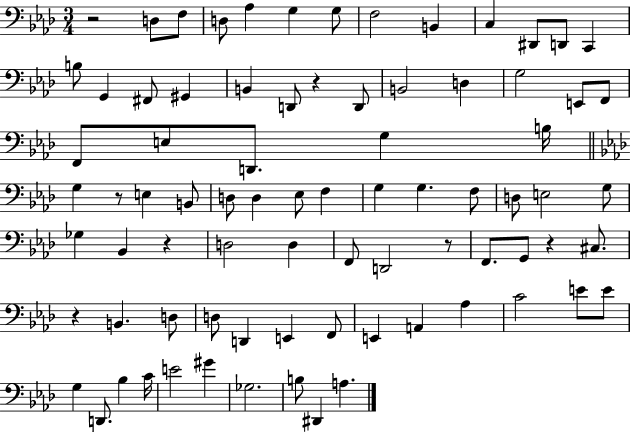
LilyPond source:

{
  \clef bass
  \numericTimeSignature
  \time 3/4
  \key aes \major
  r2 d8 f8 | d8 aes4 g4 g8 | f2 b,4 | c4 dis,8 d,8 c,4 | \break b8 g,4 fis,8 gis,4 | b,4 d,8 r4 d,8 | b,2 d4 | g2 e,8 f,8 | \break f,8 e8 d,8. g4 b16 | \bar "||" \break \key aes \major g4 r8 e4 b,8 | d8 d4 ees8 f4 | g4 g4. f8 | d8 e2 g8 | \break ges4 bes,4 r4 | d2 d4 | f,8 d,2 r8 | f,8. g,8 r4 cis8. | \break r4 b,4. d8 | d8 d,4 e,4 f,8 | e,4 a,4 aes4 | c'2 e'8 e'8 | \break g4 d,8. bes4 c'16 | e'2 gis'4 | ges2. | b8 dis,4 a4. | \break \bar "|."
}